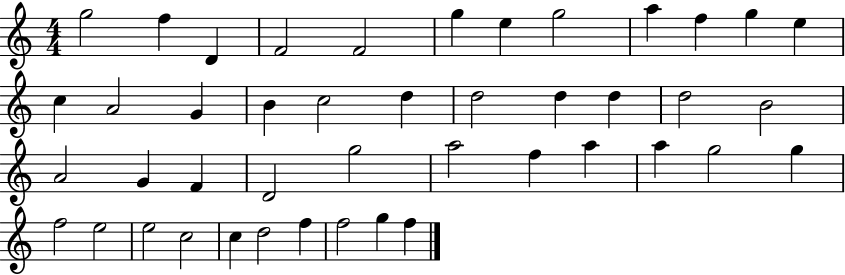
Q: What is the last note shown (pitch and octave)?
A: F5